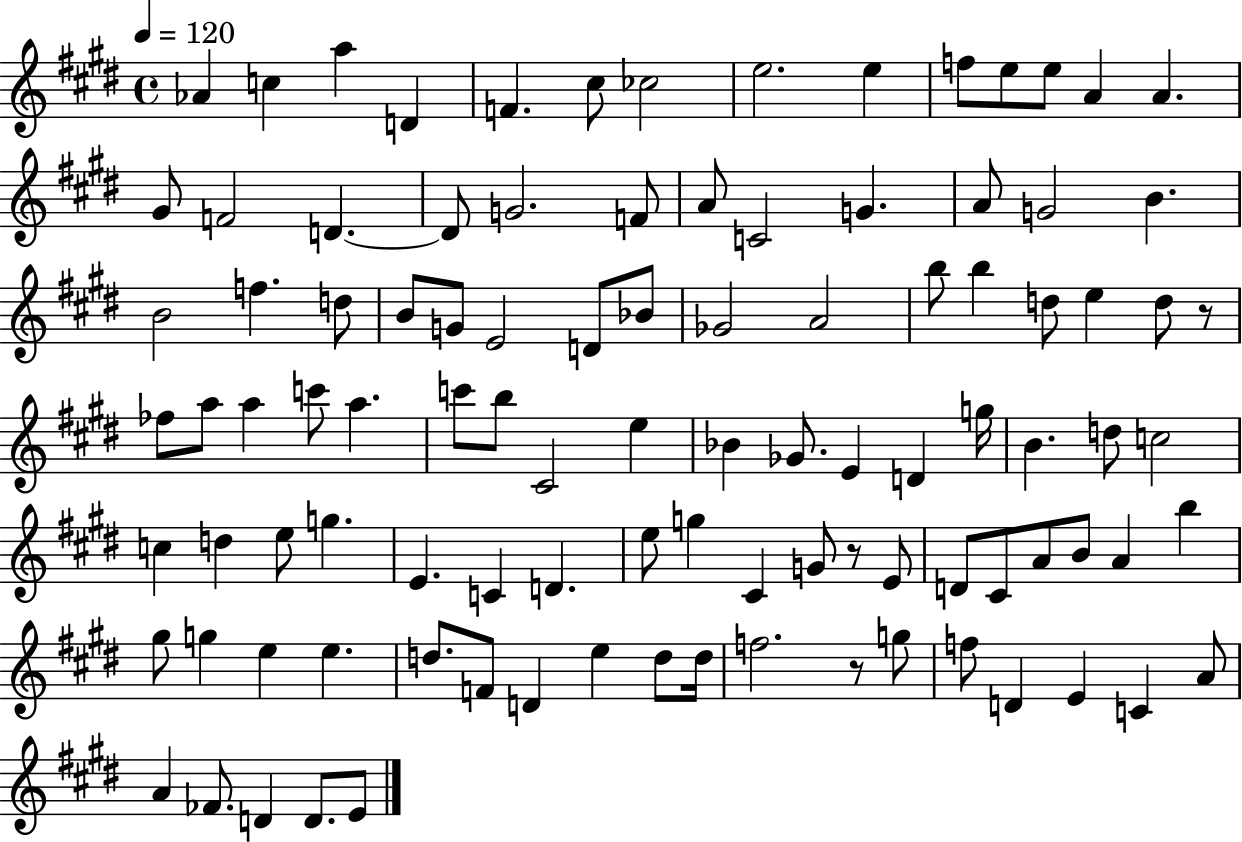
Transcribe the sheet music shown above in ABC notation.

X:1
T:
M:C
L:1/8
Q:1/4=120
K:E
_A2 =c2 =a2 =D2 | =F3 c _c4 | e6 e2 | =f e e A2 A3 |
G =F4 =D3- | =D =G6 =F | A =C4 =G3 | A =G4 B3 |
B4 =f3 =d | B =G E4 =D _B | _G4 A4 | b b2 =d e2 =d z |
_f a a2 =c' a3 | =c' b ^C4 e2 | _B2 _G3/2 E2 =D2 =g/2 | B3 =d =c4 |
=c2 =d2 e =g3 | E3 =C2 =D3 | e =g2 C2 =G z E | =D C A B A2 b2 |
g =g2 e2 e3 | =d3/2 =F =D2 e2 =d =d/2 | =f6 z =g | =f =D2 E2 =C2 A |
A2 _F3/2 =D2 =D3/2 E |]